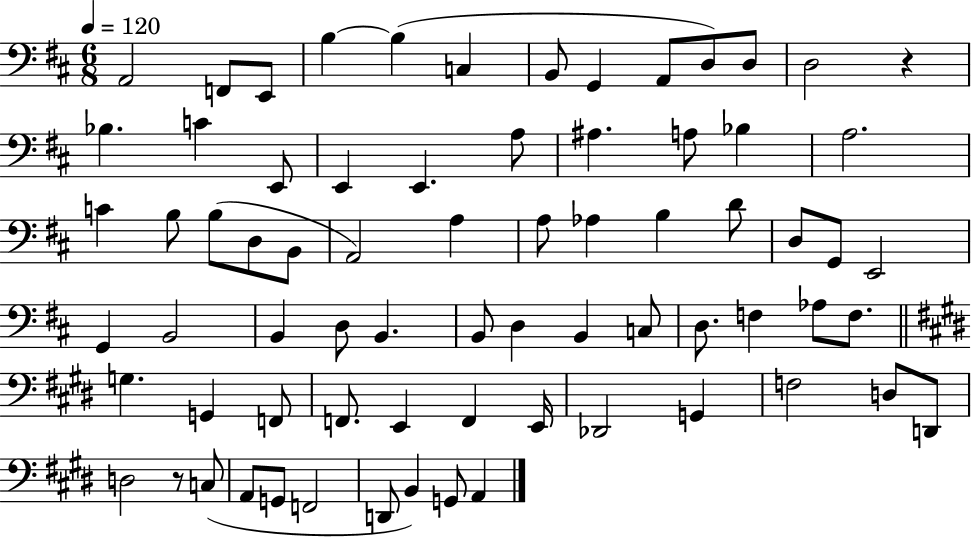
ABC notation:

X:1
T:
M:6/8
L:1/8
Q:1/4=120
K:D clef=bass
A,,4 =F,, E,, | B,2- (B,2 =C,2 | B,, G,,2 A,, D,) D, | D,4 z2 |
_B,3 =C2 E,, | E,,2 E,,3 A, | ^A,3 =A, _B,2 | A,6 |
=C2 B, (B, D, B,, | A,,4) A,2 | A, _A,2 B,2 D | D, G,, E,,4 |
G,,2 B,,4 | B,,2 D, B,,3 | B,, D,2 B,,2 =C, | D,3/2 =F,2 _A, =F,3/2 ||
K:E clef=bass
=G,3 =G,,2 =F,, | =F,,3/2 E,,2 =F,,2 E,,/2 | _D,,4 =G,,2 | =F,4 =D, =D,, |
=D,4 z (=C, | A,, =G,, =F,,4 | =D,, B,,2) =G,, A,,2 |]